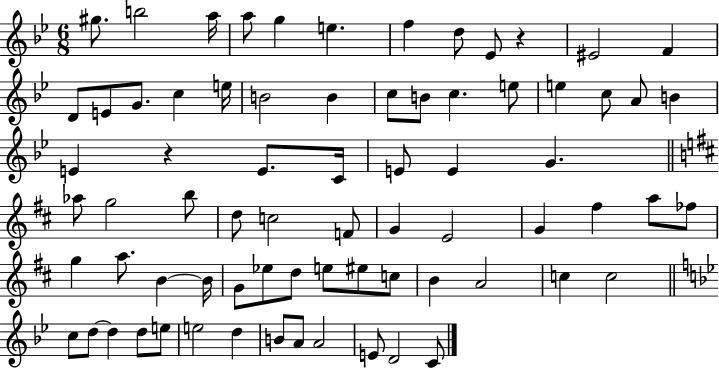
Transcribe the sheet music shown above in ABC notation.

X:1
T:
M:6/8
L:1/8
K:Bb
^g3/2 =b4 a/2 | a g2 =e3 | f2 d E z2 | ^E4 F2 |
D =E G3/2 c2 =e/2 | =B4 =B2 | c =B c3 =e | =e2 c A =B2 |
=E2 z2 =E3/2 C/2 | =E =E2 G3 ||
K:Bm
_a g4 b | d =c4 =F | G2 E4 | G2 f2 a _f |
g2 a3/2 B2- B/2 | G _e d =e ^e =c | B2 A4 | =c2 =c4 ||
K:Bb
c d- d2 d =e | =e4 d2 | =B A A4 | =E D4 C |]